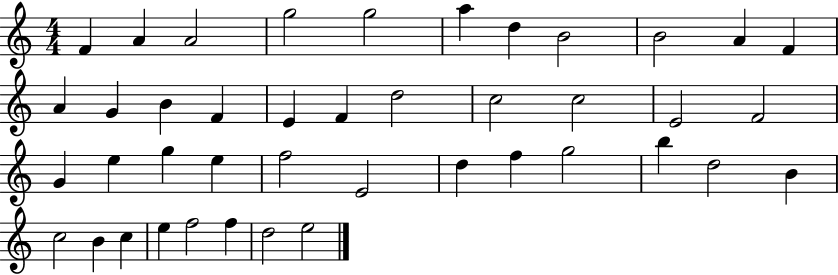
F4/q A4/q A4/h G5/h G5/h A5/q D5/q B4/h B4/h A4/q F4/q A4/q G4/q B4/q F4/q E4/q F4/q D5/h C5/h C5/h E4/h F4/h G4/q E5/q G5/q E5/q F5/h E4/h D5/q F5/q G5/h B5/q D5/h B4/q C5/h B4/q C5/q E5/q F5/h F5/q D5/h E5/h